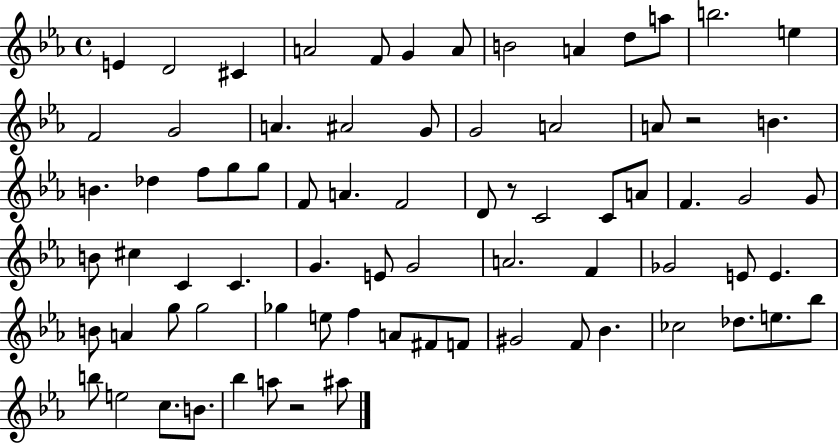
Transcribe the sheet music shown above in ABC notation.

X:1
T:
M:C
L:1/8
K:Eb
=E2 D4 ^C2 | =A4 F G2 =A | =B4 =A2 d =a | =b6 =e2 |
F4 G4 | =A3 ^A4 G | G4 =A4 | =A z4 =B3 |
=B3 _d2 f g g | F =A3 F4 | D z C4 C =A | F3 G4 G |
=B ^c2 =C2 =C3 | G3 =E G4 | =A6 F2 | _G4 =E =E3 |
=B =A2 g g4 | _g2 =e f2 =A ^F =F | ^G4 F B3 | _c4 _d3/2 =e3/2 b |
=b =e4 c3/2 =B3/2 | b2 =a z4 ^a |]